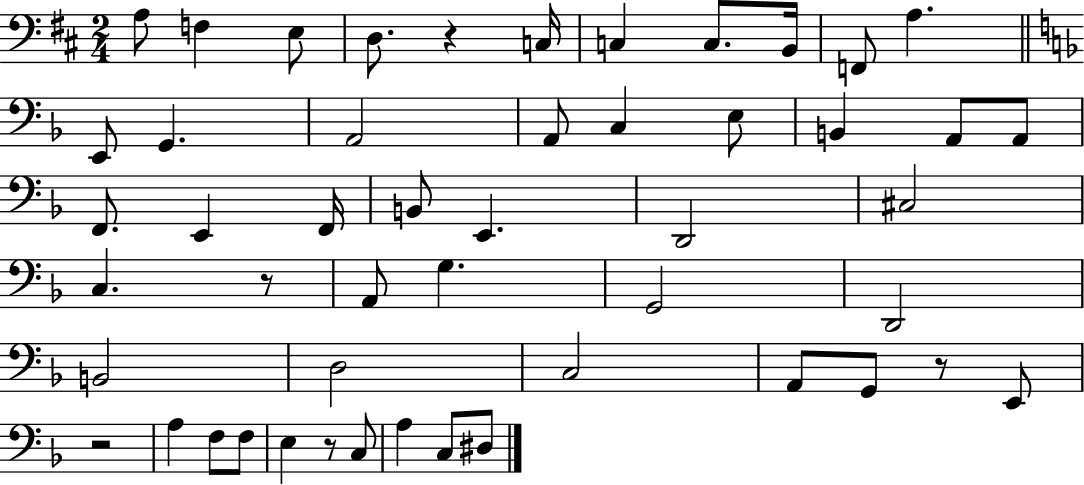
A3/e F3/q E3/e D3/e. R/q C3/s C3/q C3/e. B2/s F2/e A3/q. E2/e G2/q. A2/h A2/e C3/q E3/e B2/q A2/e A2/e F2/e. E2/q F2/s B2/e E2/q. D2/h C#3/h C3/q. R/e A2/e G3/q. G2/h D2/h B2/h D3/h C3/h A2/e G2/e R/e E2/e R/h A3/q F3/e F3/e E3/q R/e C3/e A3/q C3/e D#3/e